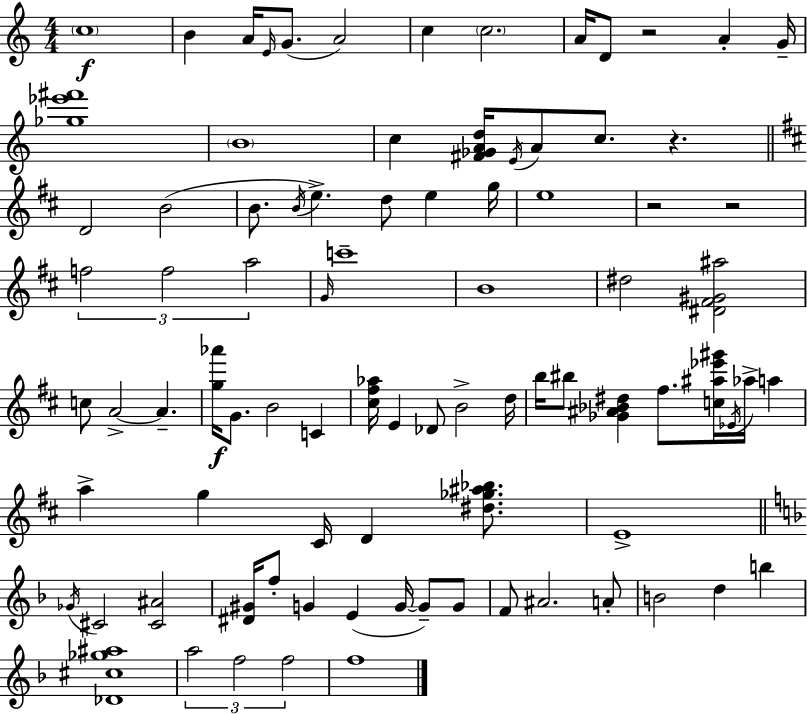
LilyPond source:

{
  \clef treble
  \numericTimeSignature
  \time 4/4
  \key a \minor
  \parenthesize c''1\f | b'4 a'16 \grace { e'16 }( g'8. a'2) | c''4 \parenthesize c''2. | a'16 d'8 r2 a'4-. g'16-- | \break <ges'' ees''' fis'''>1 | \parenthesize b'1 | c''4 <fis' ges' a' d''>16 \acciaccatura { e'16 } a'8 c''8. r4. | \bar "||" \break \key d \major d'2 b'2( | b'8. \acciaccatura { b'16 }) e''4.-> d''8 e''4 g''16 | e''1 | r2 r2 | \break \tuplet 3/2 { f''2 f''2 a''2 } | \grace { g'16 } c'''1-- | b'1 | dis''2 <dis' fis' gis' ais''>2 | \break c''8 a'2->~ a'4.-- | <g'' aes'''>16\f g'8. b'2 c'4 | <cis'' fis'' aes''>16 e'4 des'8 b'2-> d''16 | b''16 bis''8 <ges' ais' bes' dis''>4 fis''8. <c'' ais'' ees''' gis'''>16 \acciaccatura { ees'16 } aes''16-> a''4 | \break a''4-> g''4 cis'16 d'4 <dis'' ges'' ais'' bes''>8. | e'1-> | \bar "||" \break \key f \major \acciaccatura { ges'16 } cis'2 <cis' ais'>2 | <dis' gis'>16 f''8-. g'4 e'4( g'16~ g'8--) g'8 | f'8 ais'2. a'8-. | b'2 d''4 b''4 | \break <des' cis'' ges'' ais''>1 | \tuplet 3/2 { a''2 f''2 f''2 } | f''1 | \bar "|."
}